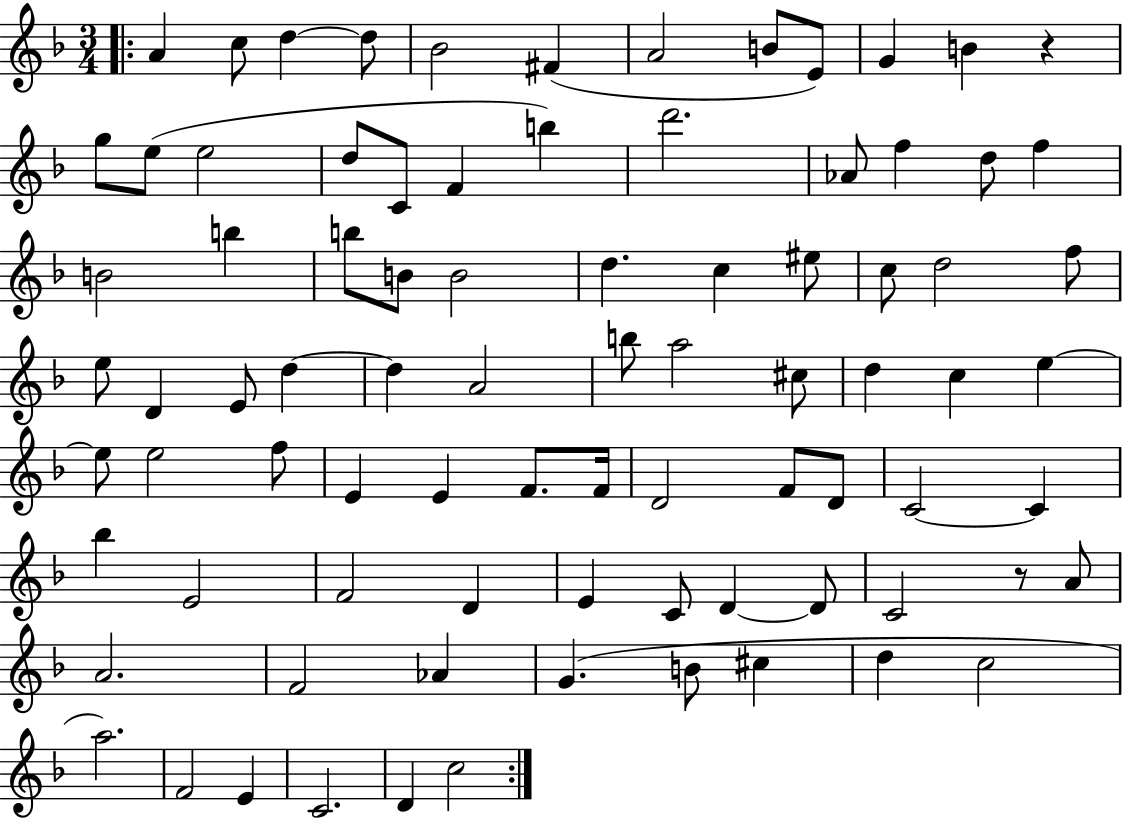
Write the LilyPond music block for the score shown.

{
  \clef treble
  \numericTimeSignature
  \time 3/4
  \key f \major
  \repeat volta 2 { \bar ".|:" a'4 c''8 d''4~ d''8 | bes'2 fis'4( | a'2 b'8 e'8) | g'4 b'4 r4 | \break g''8 e''8( e''2 | d''8 c'8 f'4 b''4) | d'''2. | aes'8 f''4 d''8 f''4 | \break b'2 b''4 | b''8 b'8 b'2 | d''4. c''4 eis''8 | c''8 d''2 f''8 | \break e''8 d'4 e'8 d''4~ | d''4 a'2 | b''8 a''2 cis''8 | d''4 c''4 e''4~ | \break e''8 e''2 f''8 | e'4 e'4 f'8. f'16 | d'2 f'8 d'8 | c'2~ c'4 | \break bes''4 e'2 | f'2 d'4 | e'4 c'8 d'4~ d'8 | c'2 r8 a'8 | \break a'2. | f'2 aes'4 | g'4.( b'8 cis''4 | d''4 c''2 | \break a''2.) | f'2 e'4 | c'2. | d'4 c''2 | \break }
}